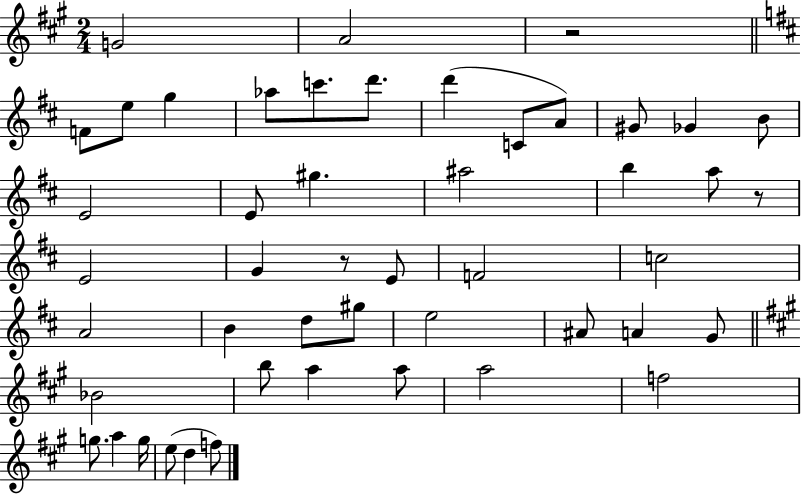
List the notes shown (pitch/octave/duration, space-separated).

G4/h A4/h R/h F4/e E5/e G5/q Ab5/e C6/e. D6/e. D6/q C4/e A4/e G#4/e Gb4/q B4/e E4/h E4/e G#5/q. A#5/h B5/q A5/e R/e E4/h G4/q R/e E4/e F4/h C5/h A4/h B4/q D5/e G#5/e E5/h A#4/e A4/q G4/e Bb4/h B5/e A5/q A5/e A5/h F5/h G5/e. A5/q G5/s E5/e D5/q F5/e